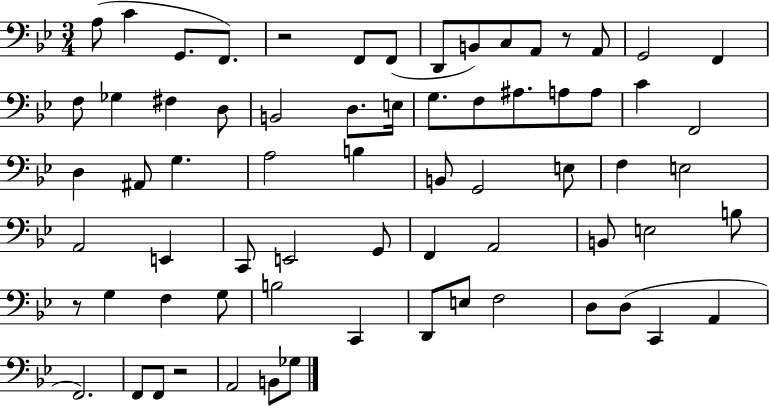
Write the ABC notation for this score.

X:1
T:
M:3/4
L:1/8
K:Bb clef=bass
(A, C2 G,,3/2 F,,3/2) | z4 F,, (F,, | D,, =B,,) C, A,, z A,, | G,,4 F,,2 |
F, _G,2 ^F,2 D, | =B,,4 D,3/2 =E,/2 | G,3/2 F, ^A,3/2 =A, =A, | C2 F,,4 |
D,2 ^A,, G,3 | A,4 =B,2 | =B,, G,,4 =E, | F,2 =E,4 |
A,,4 =E,,2 | C,, =E,,4 G,, | F,,2 A,,4 | =B,, =E,4 =B, |
z G,2 F,2 G, | =B,4 C,,2 | D,, =E, F,4 | D, (D, C,,2 A,,2 |
F,,6) | F,, F,, z4 | A,,4 =B,, _G, |]